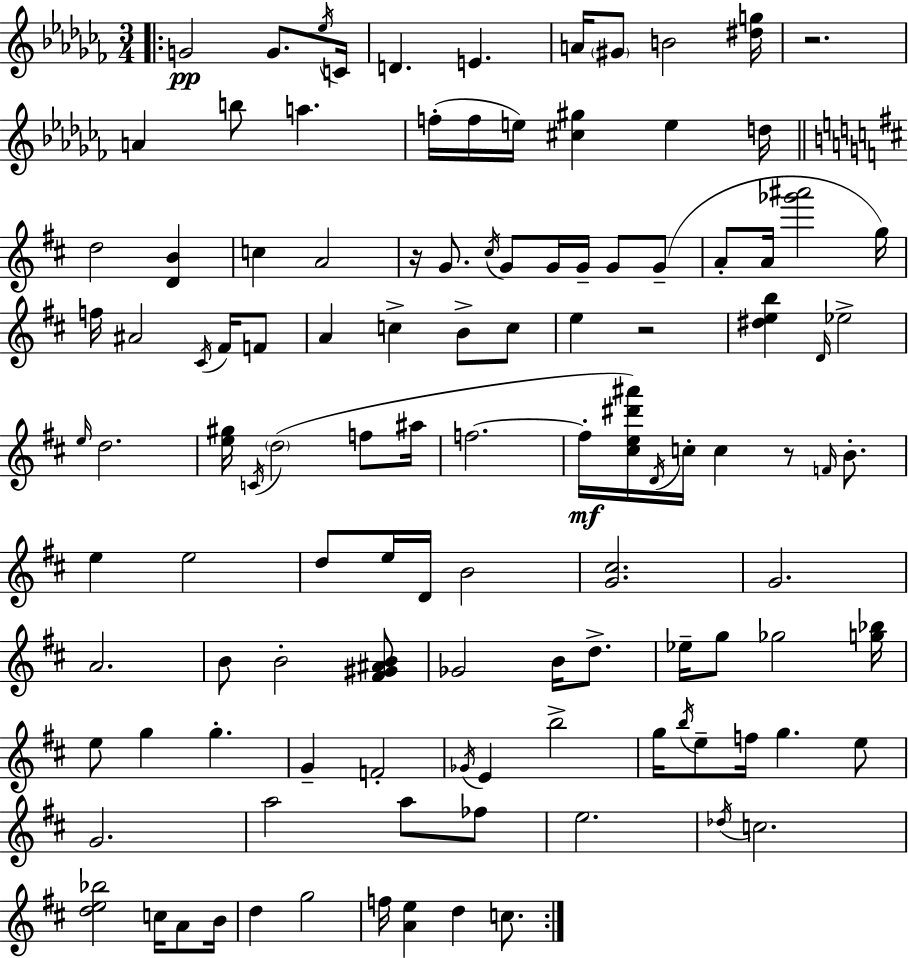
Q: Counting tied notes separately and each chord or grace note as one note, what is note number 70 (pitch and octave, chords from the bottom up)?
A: G4